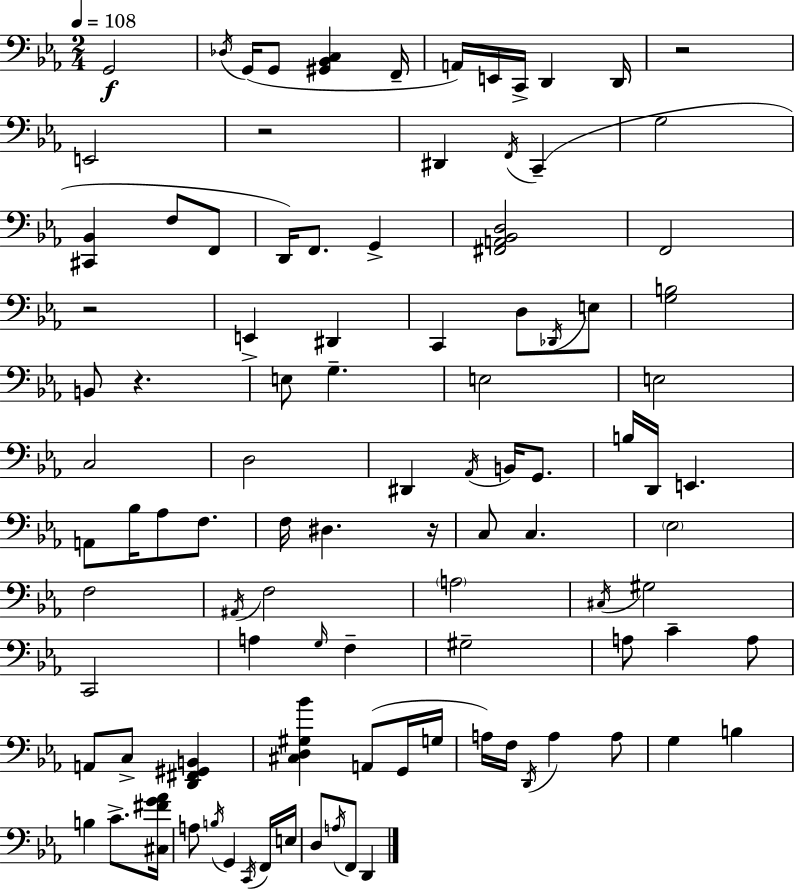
X:1
T:
M:2/4
L:1/8
Q:1/4=108
K:Cm clef=bass
!f!G,,4 | {/_D,/2} (G,,/2 G,, [^G,,B,,C,]2 !tenuto!F,,/2 | =A,,/2) =E,,/2 !accent!C,,/2 D,,2 D,,/2 | z4 |
=E,,4 | z4 | ^D,,2 {/F,,/2} (!tenuto!C,,2 | G,4 |
[^C,,B,,]2 F, F,, | D,,/2) F,,3/2 !accent!G,,2 | [^F,,=A,,B,,D,]4 | F,,4 |
z4 | !accent!=E,,2 ^D,,2 | C,,2 D, {/_D,,/2} =E, | [G,=B,]4 |
=B,, z3 | =E, !tenuto!G,3 | =E,4 | =E,4 |
C,4 | D,4 | ^D,,2 {/A,,/2} =B,,/2 G,,3/2 | =B,/2 D,,/2 =E,,3 |
=A,, B,/2 _A, F,3/2 | F,/2 ^D,3 z/2 | C, C,3 | E,4 |
F,4 | {/^A,,/2} F,4 | =A,4 | {/^C,/2} ^G,4 |
C,,4 | =A,2 {G,/2} !tenuto!F,2 | !tenuto!^G,4 | =A, !tenuto!C2 =A, |
=A,, !accent!C, [D,,^F,,^G,,=B,,]2 | [^C,D,^G,B]2 (=A,, =G,,/2 =G,/2 | =A,/2) F,/2 {/D,,/2} =A,2 =A, | G,2 =B,2 |
=B,2 !accent!C3/2 [^C,^FGA]/2 | =A, {/=B,/2} G,,2 {/C,,/2} F,,/2 =E,/2 | D, {/=A,/2} F,, D,,2 |]